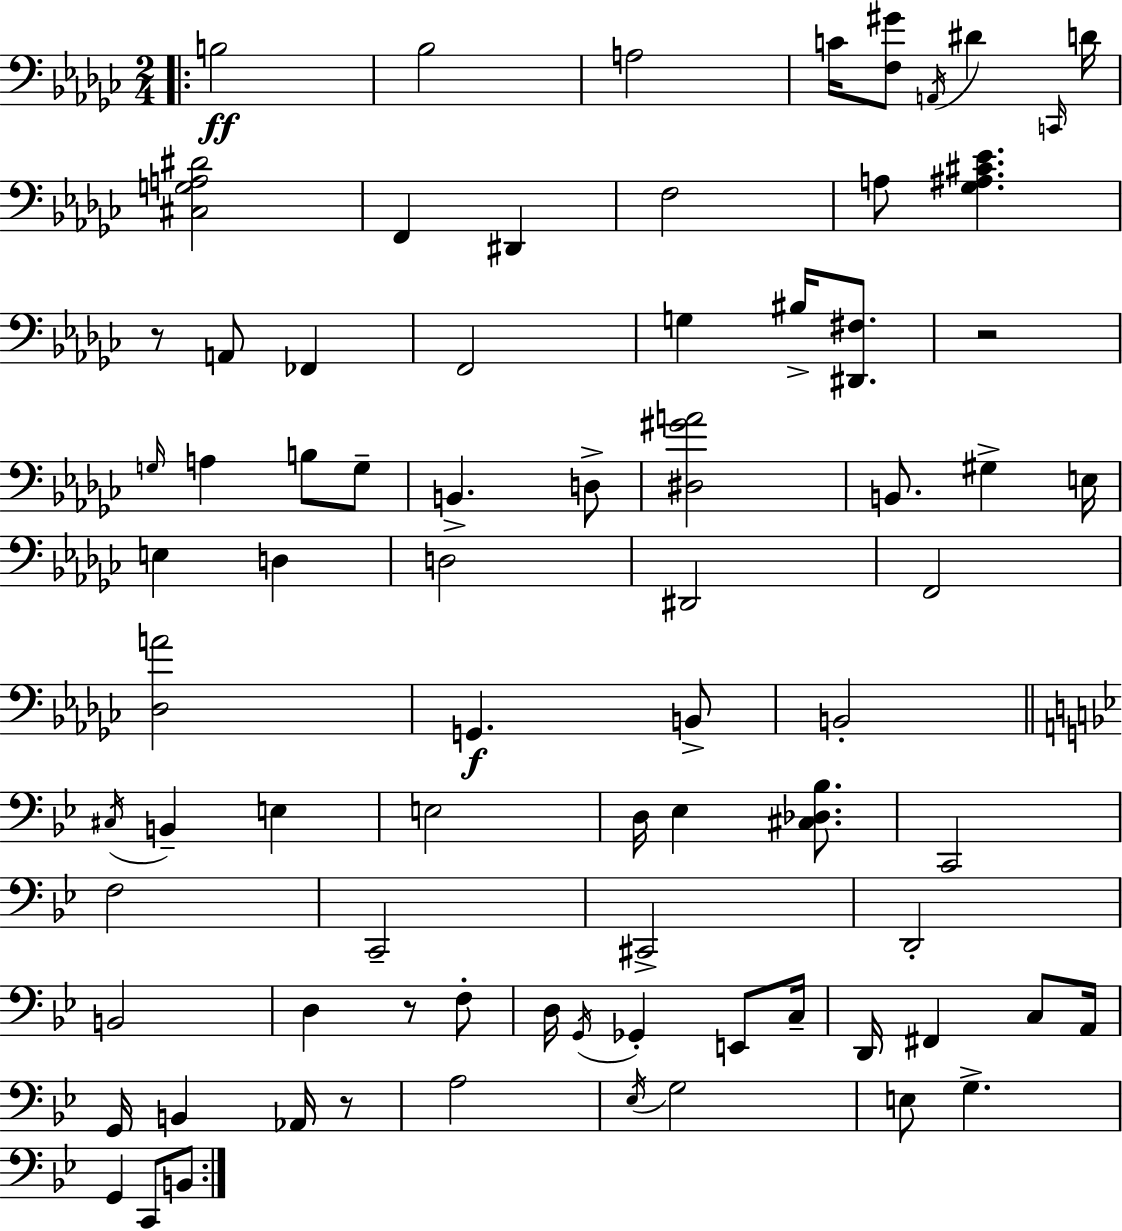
X:1
T:
M:2/4
L:1/8
K:Ebm clef=bass
|: !ff!=B,4 | B,4 | =A,4 | =C/2 [F,^G] {/=A,,/2} ^D2 {=C,,/2} =D/2 |
[^C,=G,=A,^D]4 | F,,2 ^D,,2 | F,4 | =A, [G,^A,^CE]3 |
z =A,, _F,,2 | F,,4 | =G,2 !accent!^B,/2 [^D,,^F,]3/2 | z4 |
{=G,/2} =A,2 =B, !tenuto!=G, | !accent!=B,,3 !accent!=D, | [^D,^G=A]4 | =B,,3/2 !accent!^G,2 =E,/2 |
=E,2 =D,2 | =D,4 | ^D,,4 | F,,4 |
[D,=A]4 | !f!=G,,3 !accent!=B,, | .=B,,4 ||
K:Gm clef=bass
{/^C,/2} !tenuto!=B,,2 =E,2 | =E,4 | D,/2 E,2 [^C,_D,B,]3/2 | C,,4 |
F,4 | !tenuto!C,,4 | !accent!^C,,4 | .D,,4 |
=B,,4 | D,2 z .F, | D,/2 {/G,,/2} ._G,,2 =E,, !tenuto!C,/2 | D,,/2 ^F,,2 C, A,,/2 |
G,,/2 =B,,2 _A,,/2 z | A,4 | {/E,/2} G,4 | =E, !accent!G,3 |
G,,2 C,, =B,, :|